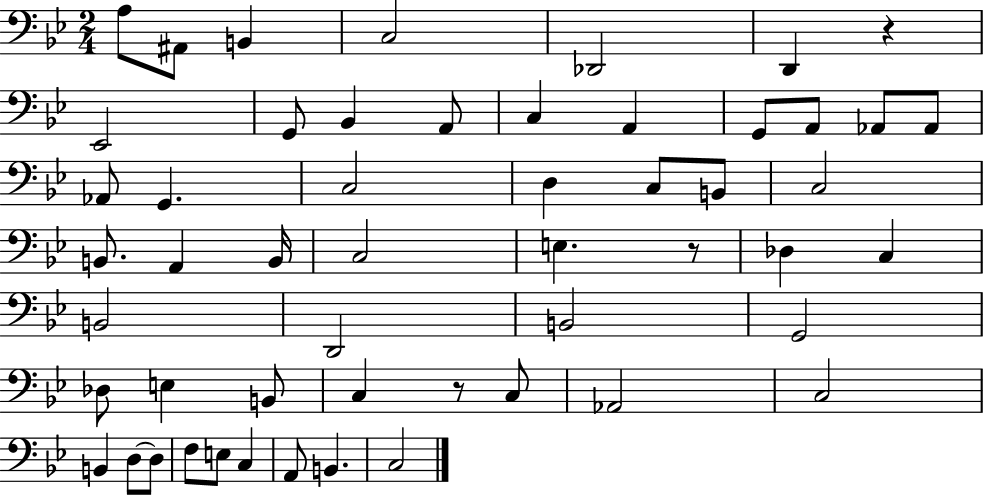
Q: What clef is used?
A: bass